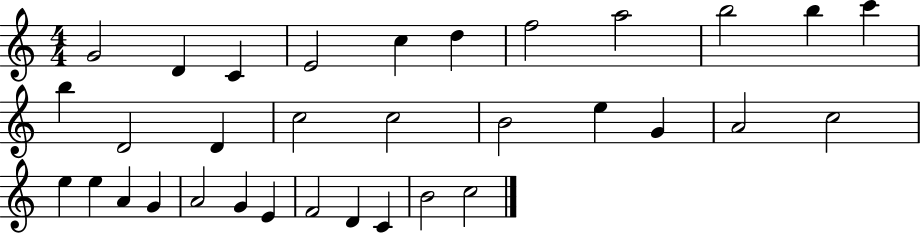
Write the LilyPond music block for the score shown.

{
  \clef treble
  \numericTimeSignature
  \time 4/4
  \key c \major
  g'2 d'4 c'4 | e'2 c''4 d''4 | f''2 a''2 | b''2 b''4 c'''4 | \break b''4 d'2 d'4 | c''2 c''2 | b'2 e''4 g'4 | a'2 c''2 | \break e''4 e''4 a'4 g'4 | a'2 g'4 e'4 | f'2 d'4 c'4 | b'2 c''2 | \break \bar "|."
}